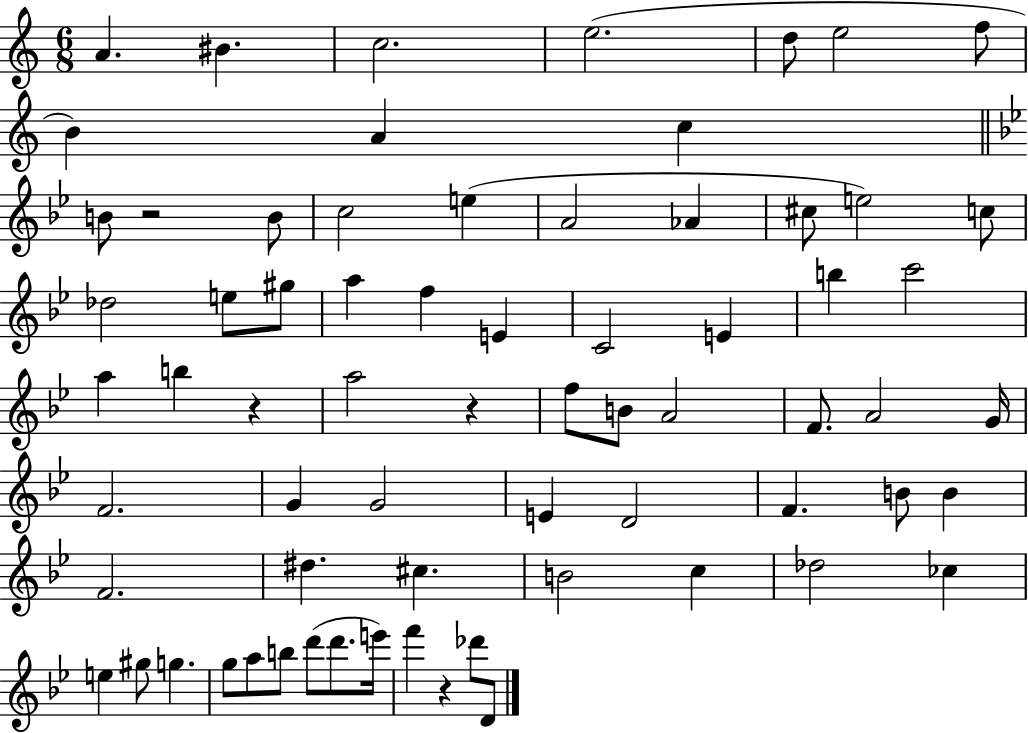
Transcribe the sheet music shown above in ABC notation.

X:1
T:
M:6/8
L:1/8
K:C
A3 ^B3 | c6 | (e6 | d e4 f |
B2) A2 c2 ||
K:Bb
=B z4 =B | c4 (=e2 | A4 _A2 | ^c =e4) =c |
_d4 =e ^g | a2 f2 =E2 | C4 =E2 | =b2 c'4 |
a2 =b2 z2 | a4 z2 | f =B A4 | F3/2 A4 G/2 |
F6 | G2 G4 | =E2 D4 | F3 =B =B2 |
F6 | ^d3 ^c3 | =B4 c2 | _d4 _c2 |
=e2 ^g =g3 | g a =b (d' d'3/2 =e'/2) | f'2 z2 _d' =D |]